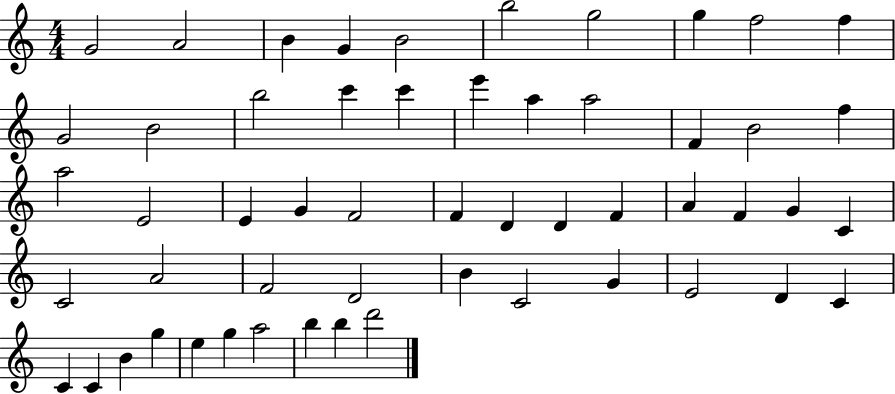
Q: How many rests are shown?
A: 0